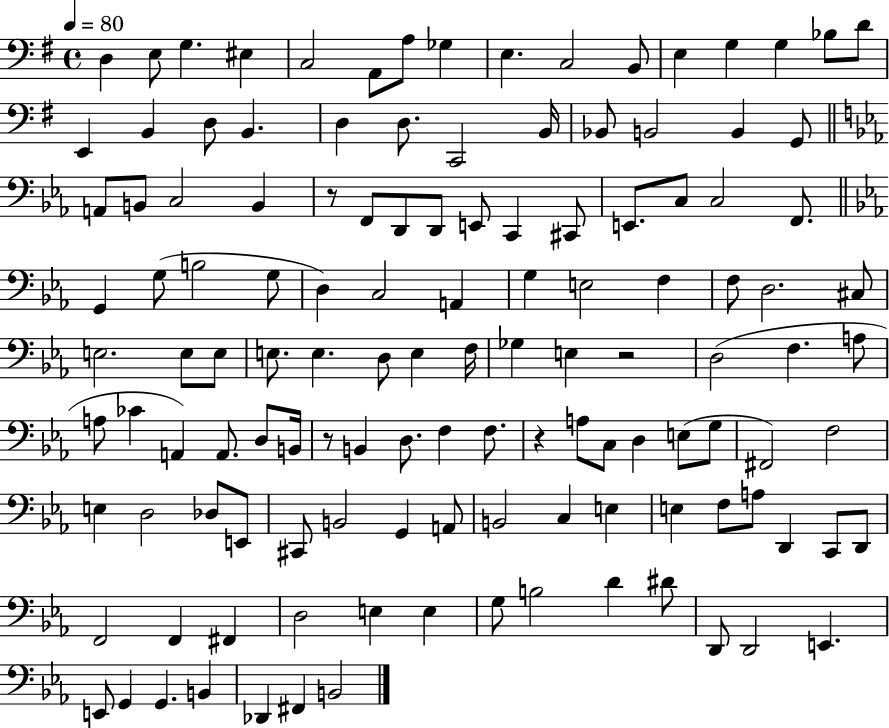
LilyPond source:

{
  \clef bass
  \time 4/4
  \defaultTimeSignature
  \key g \major
  \tempo 4 = 80
  d4 e8 g4. eis4 | c2 a,8 a8 ges4 | e4. c2 b,8 | e4 g4 g4 bes8 d'8 | \break e,4 b,4 d8 b,4. | d4 d8. c,2 b,16 | bes,8 b,2 b,4 g,8 | \bar "||" \break \key c \minor a,8 b,8 c2 b,4 | r8 f,8 d,8 d,8 e,8 c,4 cis,8 | e,8. c8 c2 f,8. | \bar "||" \break \key c \minor g,4 g8( b2 g8 | d4) c2 a,4 | g4 e2 f4 | f8 d2. cis8 | \break e2. e8 e8 | e8. e4. d8 e4 f16 | ges4 e4 r2 | d2( f4. a8 | \break a8 ces'4 a,4) a,8. d8 b,16 | r8 b,4 d8. f4 f8. | r4 a8 c8 d4 e8( g8 | fis,2) f2 | \break e4 d2 des8 e,8 | cis,8 b,2 g,4 a,8 | b,2 c4 e4 | e4 f8 a8 d,4 c,8 d,8 | \break f,2 f,4 fis,4 | d2 e4 e4 | g8 b2 d'4 dis'8 | d,8 d,2 e,4. | \break e,8 g,4 g,4. b,4 | des,4 fis,4 b,2 | \bar "|."
}